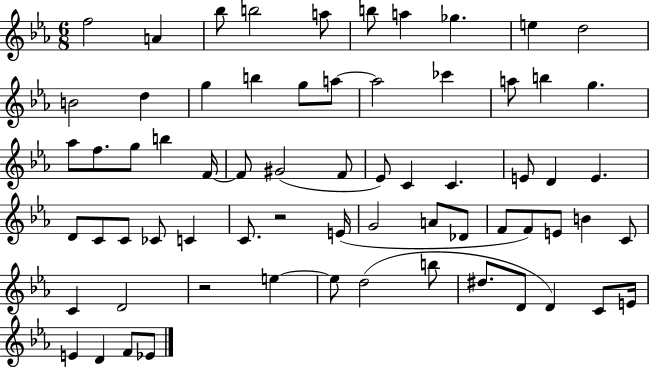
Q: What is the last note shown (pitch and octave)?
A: Eb4